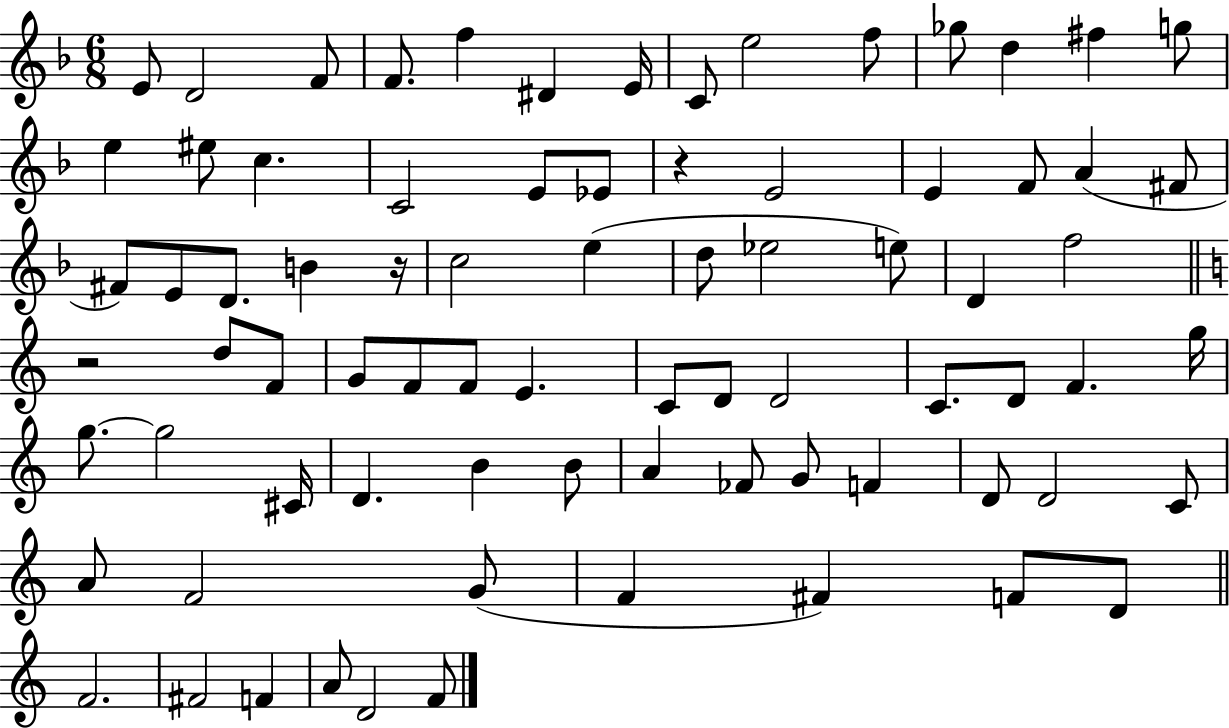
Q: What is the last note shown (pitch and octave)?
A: F4